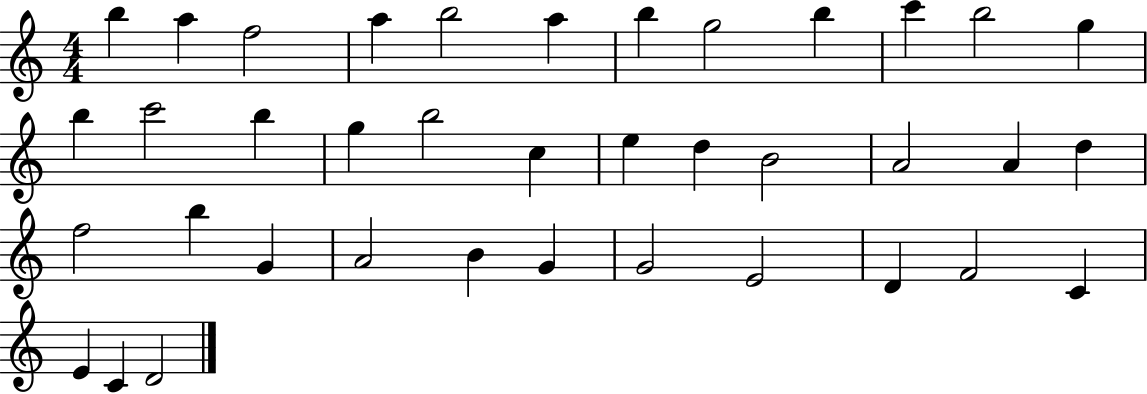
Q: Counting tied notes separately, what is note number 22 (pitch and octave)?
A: A4